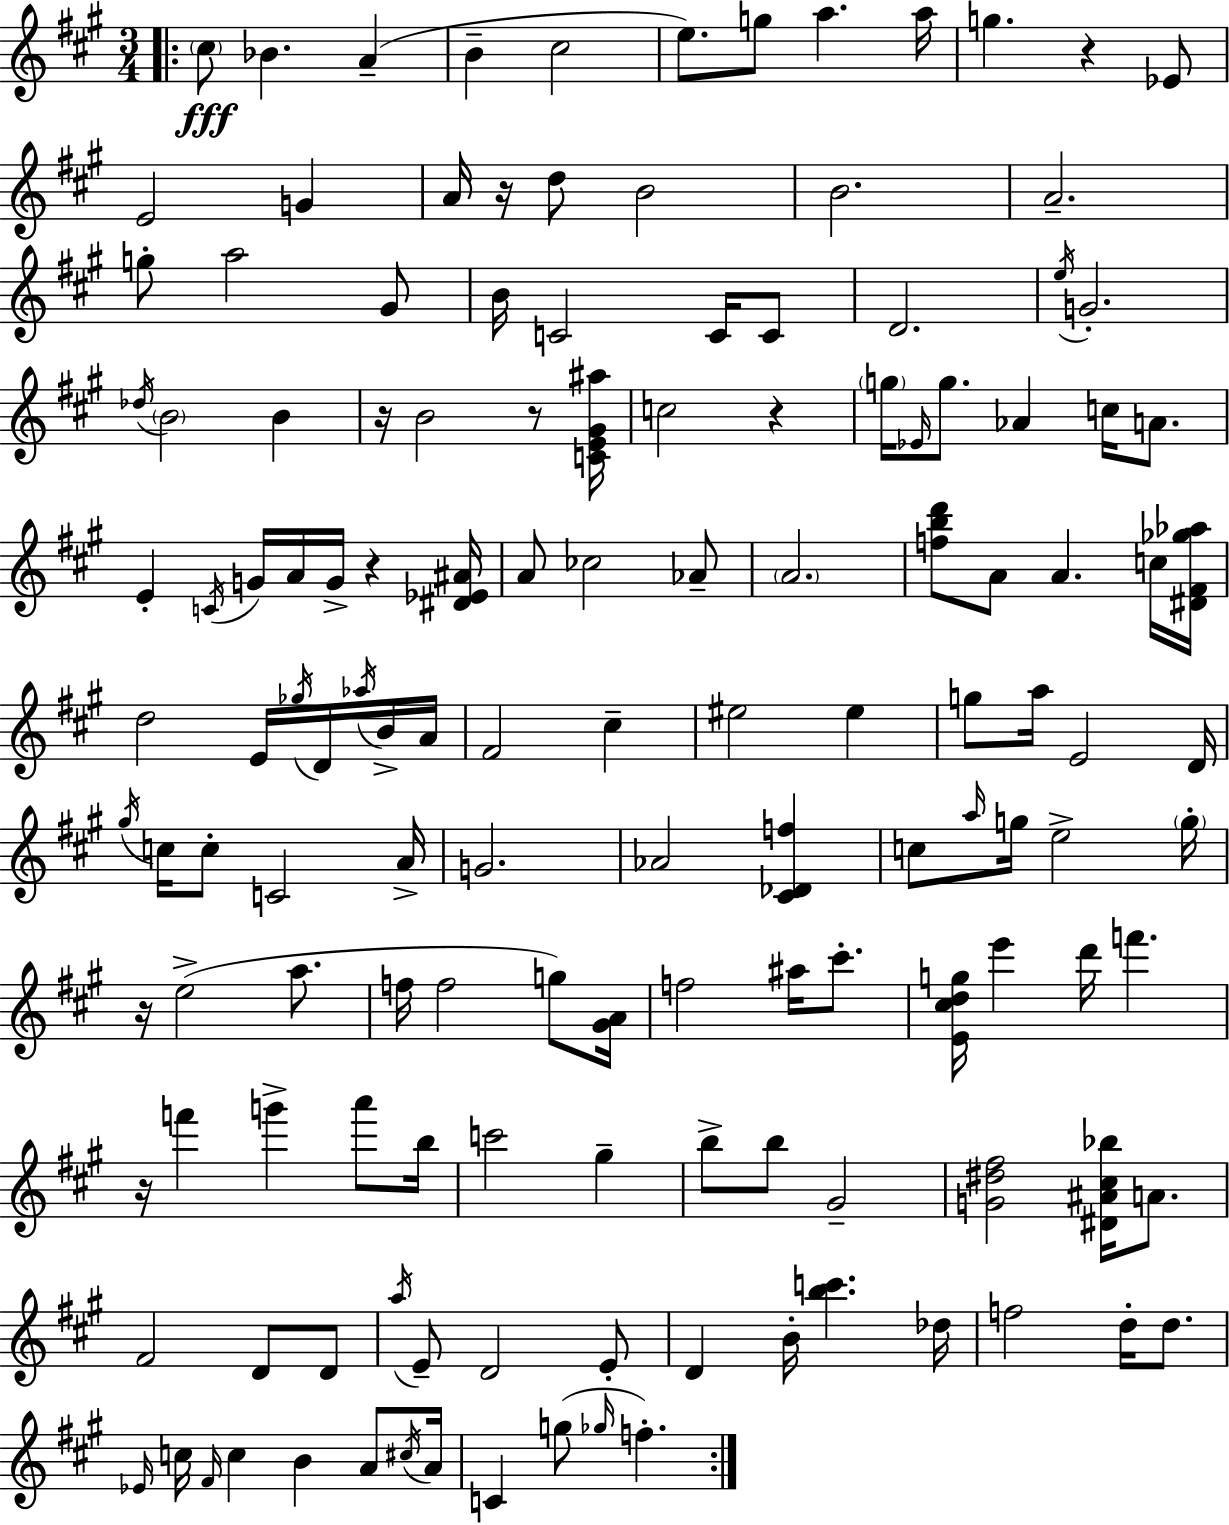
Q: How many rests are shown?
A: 8